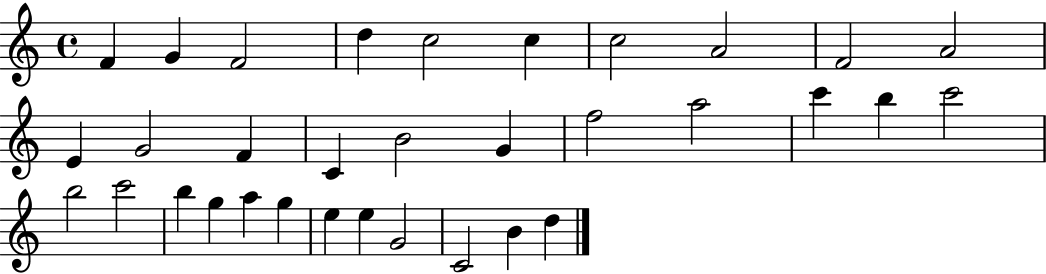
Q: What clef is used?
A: treble